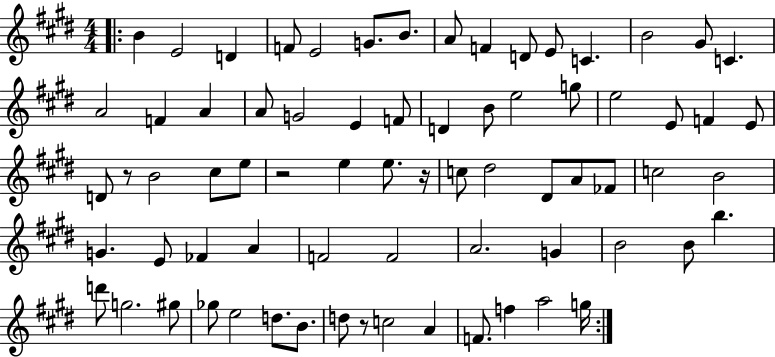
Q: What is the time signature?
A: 4/4